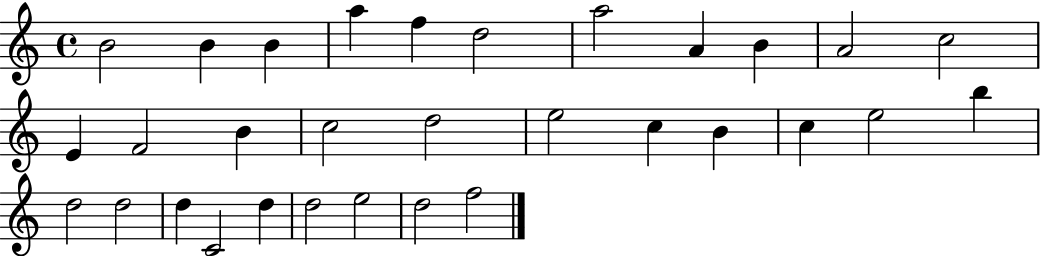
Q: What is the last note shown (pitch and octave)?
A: F5